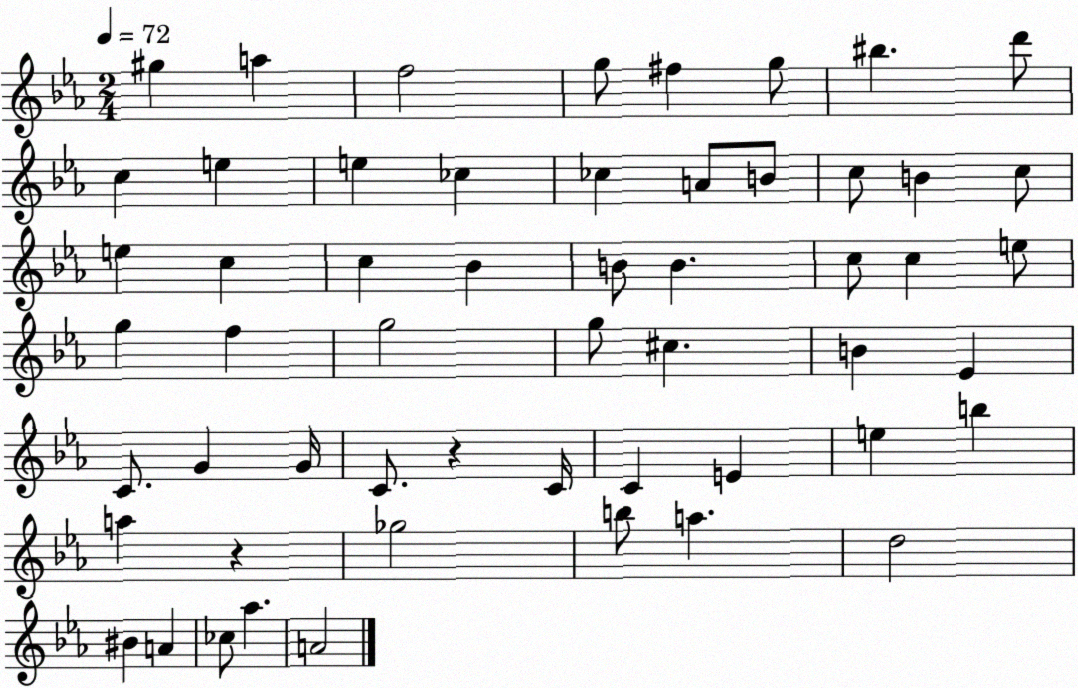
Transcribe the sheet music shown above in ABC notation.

X:1
T:
M:2/4
L:1/8
Q:1/4=72
K:Eb
^g2 =a2 | f4 | g ^f2 g | ^b3 d' |
c2 =e2 | =e2 _c2 | _c2 =A =B | c =B2 c |
=e2 c2 | c2 B2 | =B =B3 | c c2 =e |
g2 f2 | g4 | g ^c3 | =B2 E2 |
C3/2 G2 G/2 | C3/2 z2 C/2 | C2 =E2 | =e2 =b2 |
=a2 z2 | _g4 | =b =a3 | d4 |
^B2 =A2 | _c a3 | =A4 |]